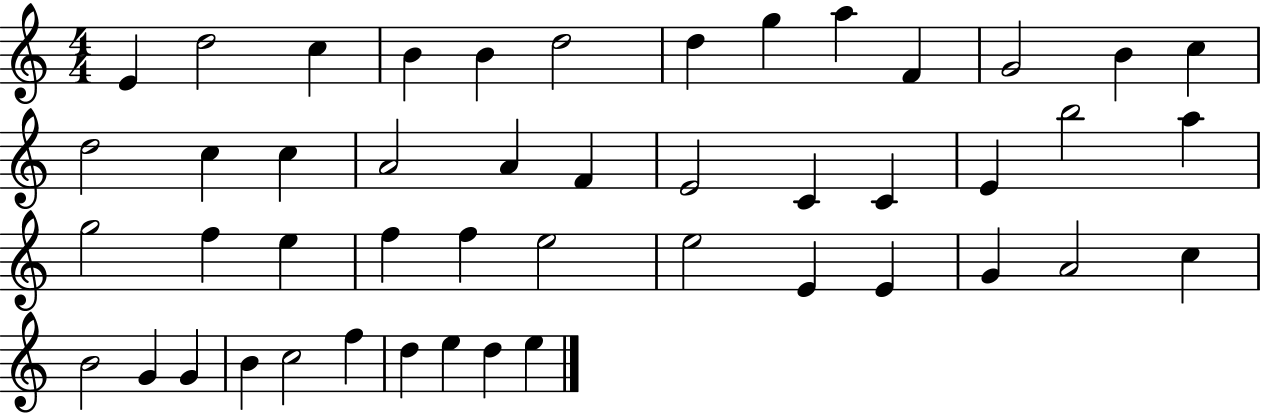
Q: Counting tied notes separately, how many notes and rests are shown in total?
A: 47